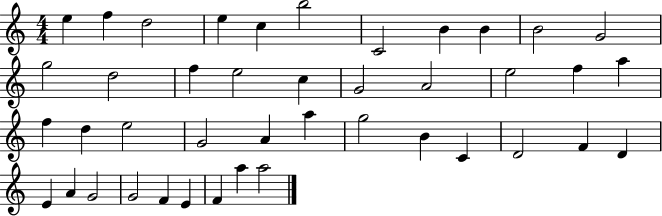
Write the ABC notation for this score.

X:1
T:
M:4/4
L:1/8
K:C
e2 f2 d4 | e2 c2 b4 | C4 B2 B2 | B4 G4 |
g4 d4 | f2 e4 c2 | G4 A4 | e4 f2 a2 |
f2 d2 e4 | G4 A2 a2 | g4 B2 C2 | D4 F2 D2 |
E2 A2 G4 | G4 F2 E2 | F2 a2 a4 |]